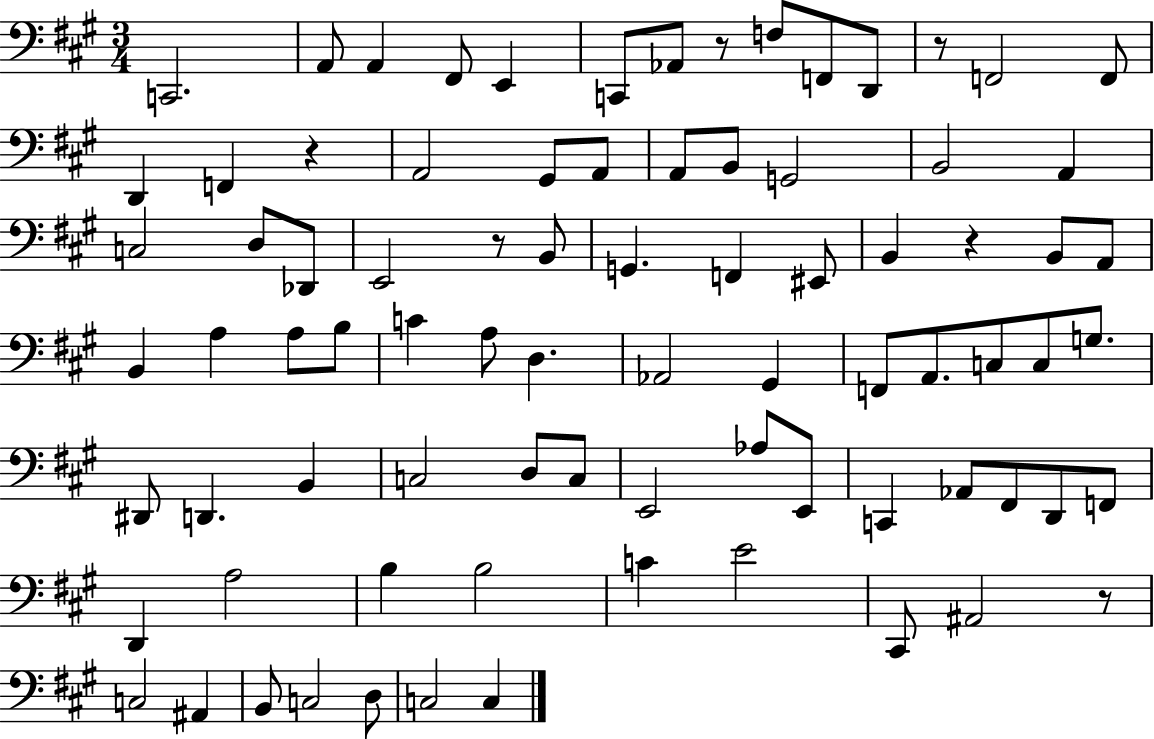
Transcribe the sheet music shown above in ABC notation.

X:1
T:
M:3/4
L:1/8
K:A clef=bass
=C,,6 | A,, A,,2 F,, E,,2 | =C,, _A,, z =F, =F,, D,, | z =F,,4 =F,, |
D,,2 =F,,2 z2 | A,,4 G,, A,, | A,, B,, =G,,4 | B,,4 A,,2 |
=C,4 D, _D,, | E,,4 z B,, | =G,,3 =F,,2 ^E,, | B,,2 z2 B,, A,, |
B,,2 A,2 A, B, | =C2 A, D,3 | _A,,4 G,,2 | =F,, A,,3/2 =C, =C, =G,3/2 |
^D,, =D,,3 B,,2 | =C,4 D, =C, | E,,4 _A, E,, | =C,,2 _A,, F,, D,, =F,, |
D,,2 A,4 | B,2 B,4 | =C2 E4 | C,, ^A,,4 z |
=C,4 ^A,,2 | B,, =C,4 D, | =C,4 =C,2 |]